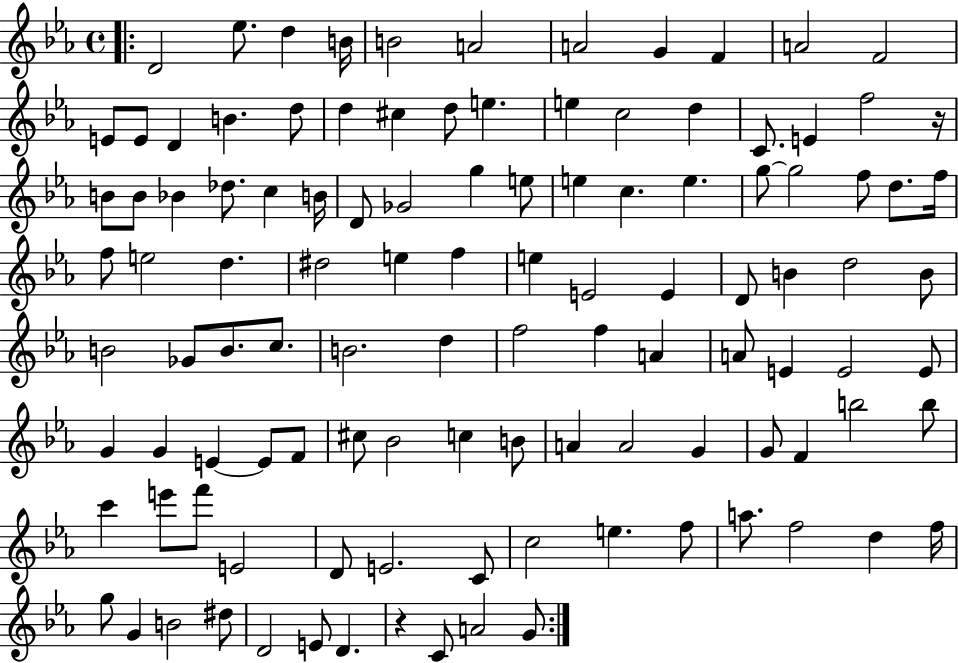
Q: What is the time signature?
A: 4/4